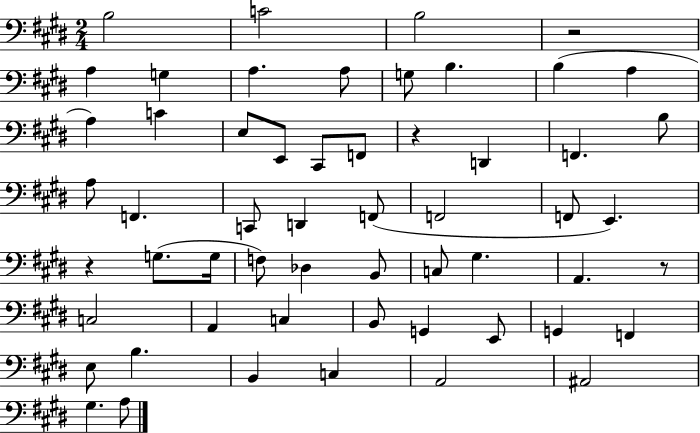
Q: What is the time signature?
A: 2/4